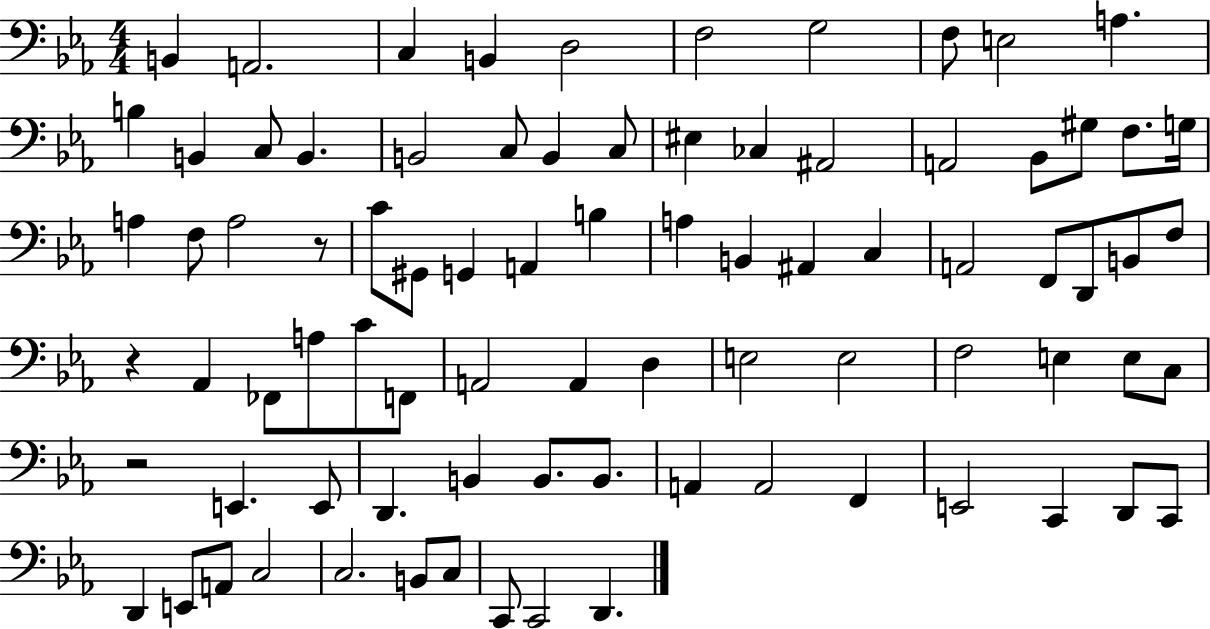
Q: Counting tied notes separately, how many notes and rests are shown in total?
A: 83